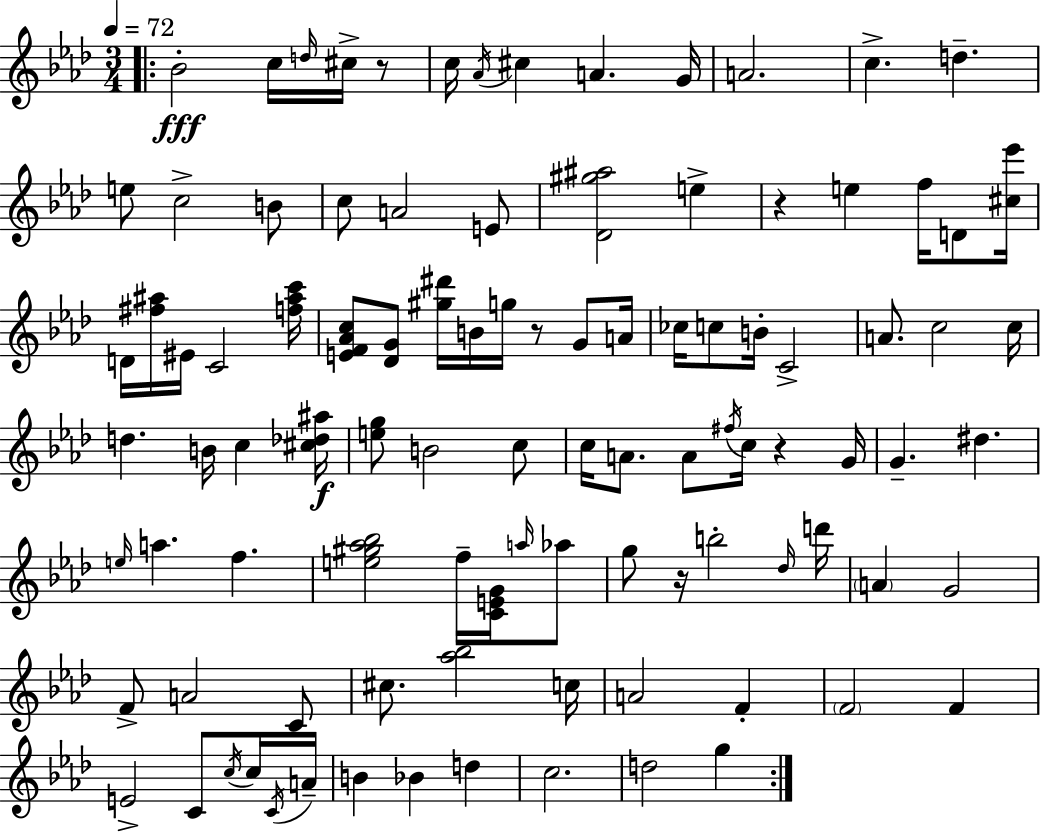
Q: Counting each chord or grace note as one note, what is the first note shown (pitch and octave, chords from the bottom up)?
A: Bb4